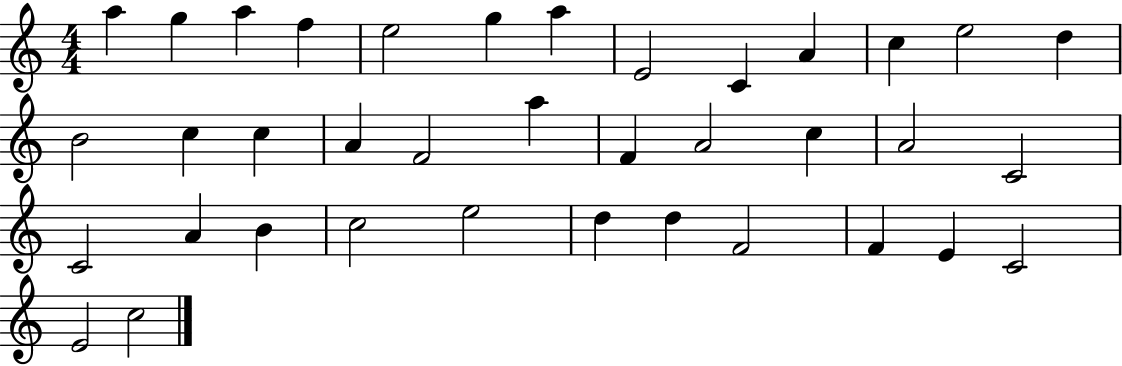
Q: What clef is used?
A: treble